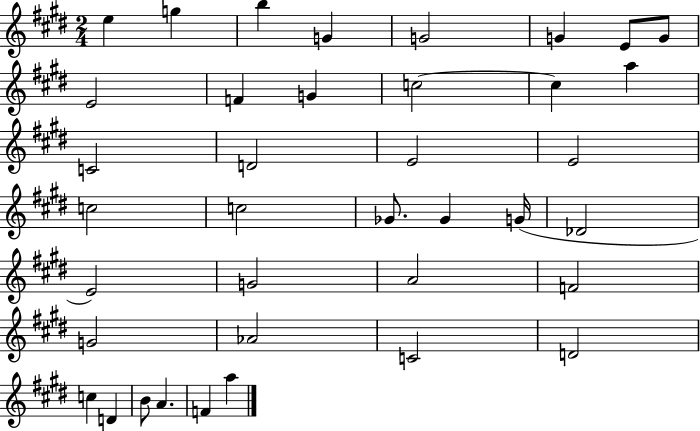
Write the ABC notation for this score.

X:1
T:
M:2/4
L:1/8
K:E
e2 =g2 | b2 =G2 | =G4 | =G2 E =G |
E4 | =F2 =G2 | =c4- | =c2 a2 |
=C4 | =D4 | E4 | E4 |
=c4 | =c4 | _G3/2 _G2 (=G/2 | _D4 |
E4) | =G4 | A4 | =F4 |
=G4 | _A4 | =C4 | =D4 |
=c2 =D2 | B A3 | =F2 a2 |]